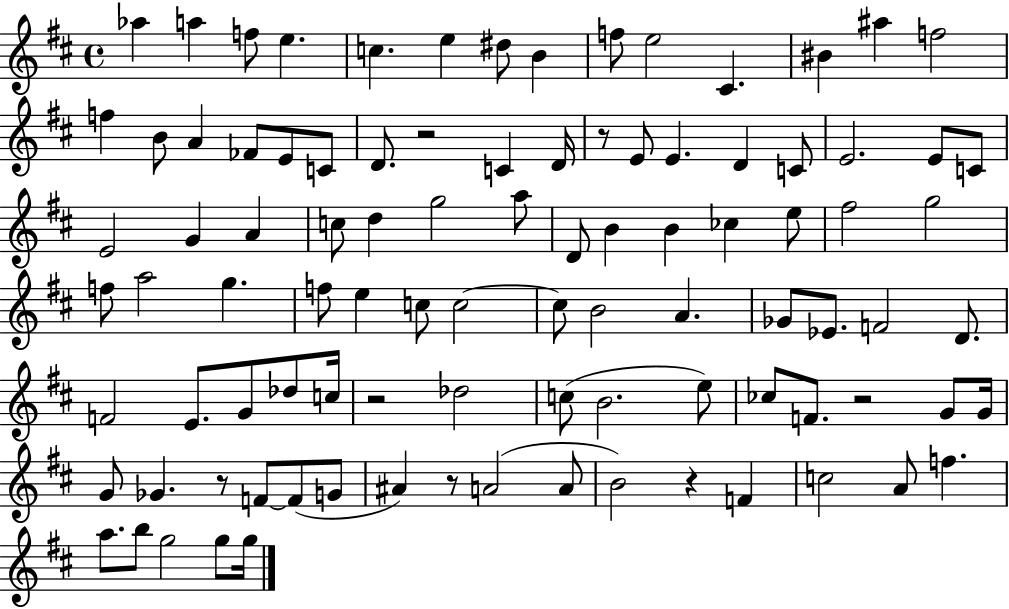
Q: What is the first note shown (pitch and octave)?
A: Ab5